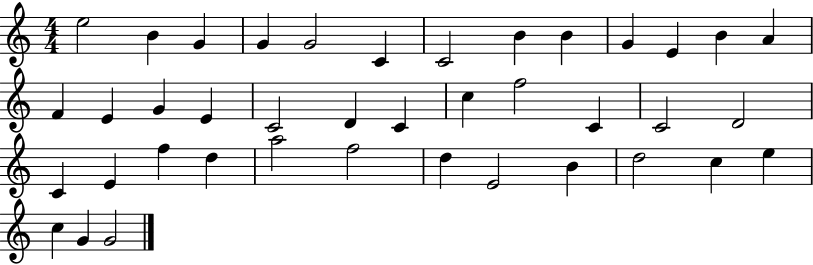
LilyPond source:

{
  \clef treble
  \numericTimeSignature
  \time 4/4
  \key c \major
  e''2 b'4 g'4 | g'4 g'2 c'4 | c'2 b'4 b'4 | g'4 e'4 b'4 a'4 | \break f'4 e'4 g'4 e'4 | c'2 d'4 c'4 | c''4 f''2 c'4 | c'2 d'2 | \break c'4 e'4 f''4 d''4 | a''2 f''2 | d''4 e'2 b'4 | d''2 c''4 e''4 | \break c''4 g'4 g'2 | \bar "|."
}